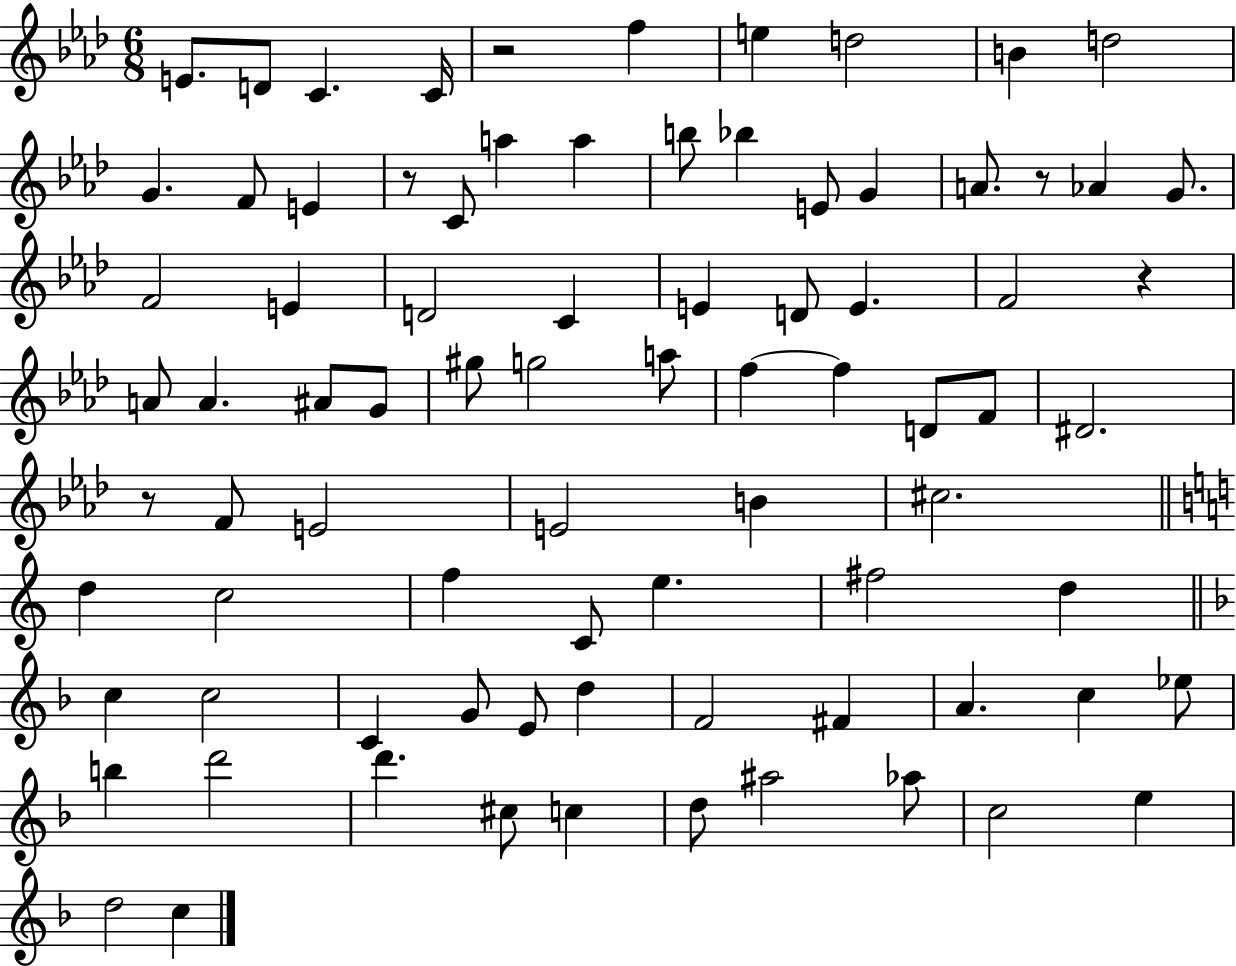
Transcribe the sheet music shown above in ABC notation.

X:1
T:
M:6/8
L:1/8
K:Ab
=E3/2 =D C3 C/2 | z4 f2 | =e2 =d4 | =B2 =d4 |
G3 F =E2 | z C =a2 =a2 | =b _b2 =E G2 | =A3/2 z _A2 G3/2 |
F4 =E2 | =D4 C2 | =E2 =D =E3 | F4 z2 |
=A =A3 ^A G | ^g =g4 =a | f2- f2 =D F | ^D6 |
z F =E4 | =E4 =B2 | ^c6 ||
K:C
d2 c4 | f2 C e3 | ^f4 d2 ||
K:F
c2 c4 | C2 G E d2 | F4 ^F2 | A3 c2 _e |
=b2 d'4 | d'3 ^c =c2 | d ^a4 _a | c4 e2 |
d4 c2 |]